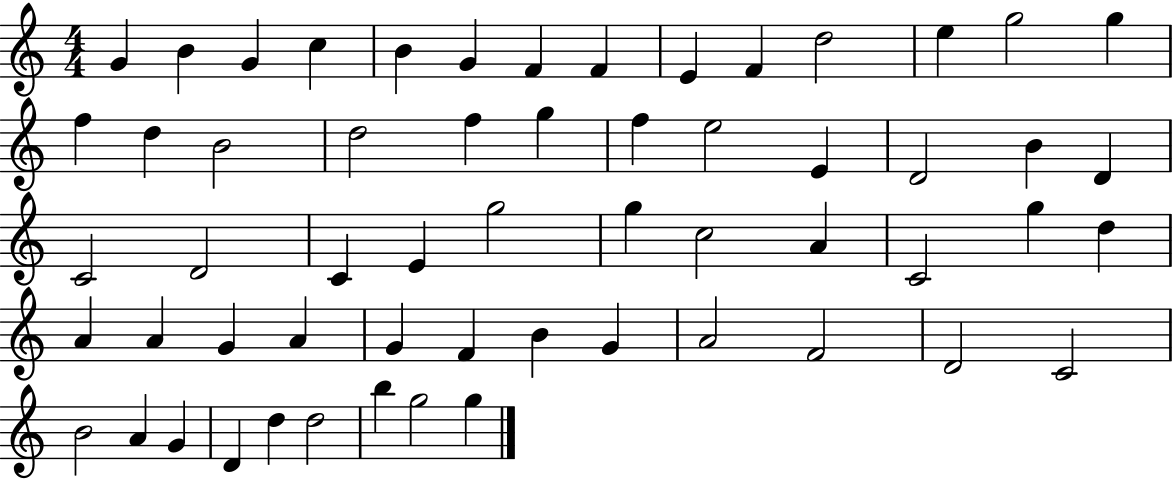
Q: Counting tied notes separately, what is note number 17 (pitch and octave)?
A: B4